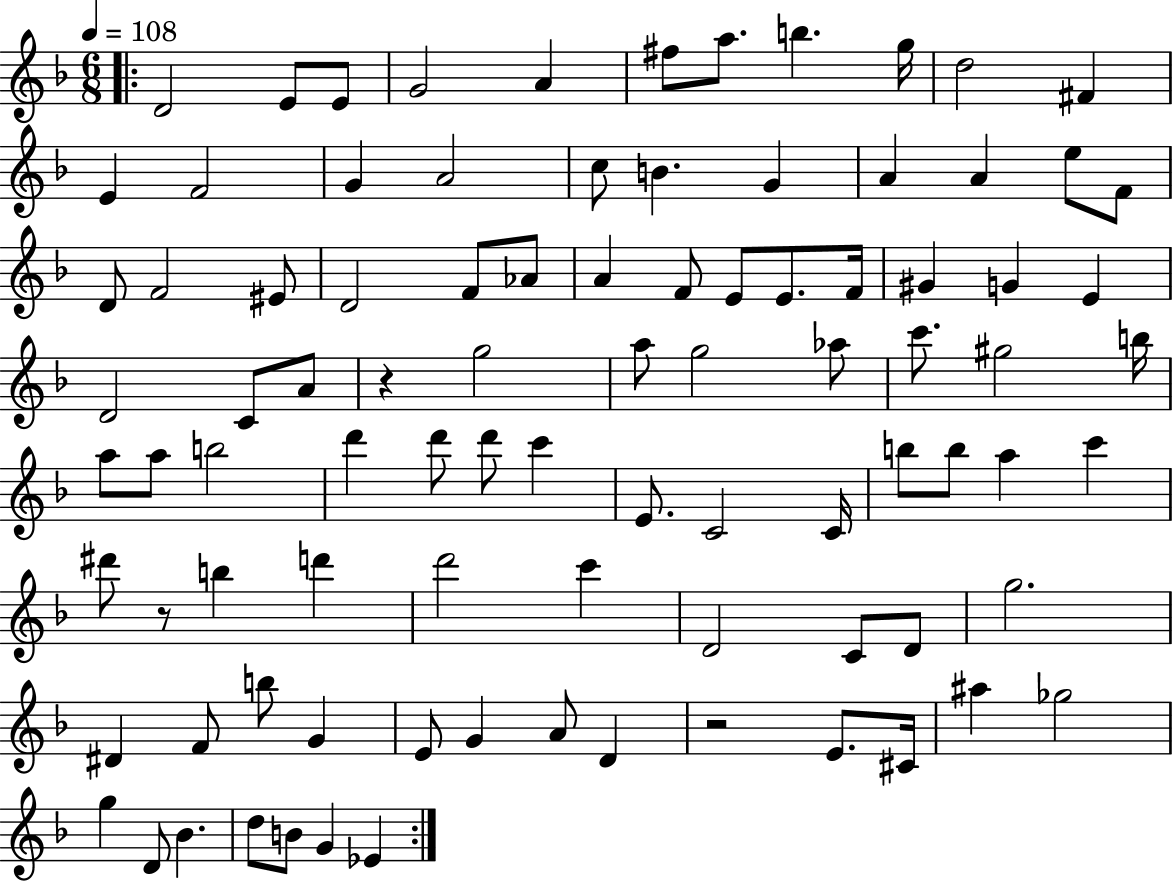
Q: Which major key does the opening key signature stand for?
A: F major